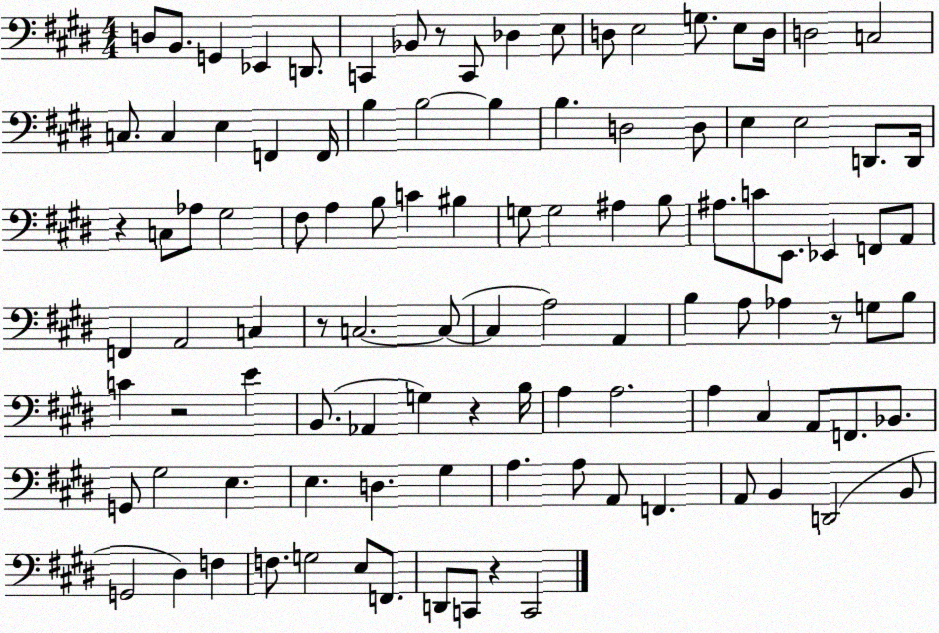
X:1
T:
M:4/4
L:1/8
K:E clef=bass
=D, B,,3/2 =G,,2 _E,,2 =D,,3/2 | =C,,2 _B,, z =C,, _D,2 E, | =D, E,4 =G,3/2 E, =D,/2 | =D,4 =C,4 |
=C,3/2 =C,2 E,2 =F,,2 =F,,/2 | B,2 B,4- B,2 | B,3 =D,4 =D, | E,2 E,4 =D,,3/2 =D,,/2 |
z2 =C, _A, G,4 | F, A,2 B, =C2 ^B,2 | =G, =G,4 ^A,2 B, | ^A,3/2 =C E,,3/2 _E,,2 =F,, =A,, |
=F,,2 A,,4 =C,2 | z =C,6- (=C,- | =C,2 A,4) A,,2 | B,2 A, _A,2 z =G, B, |
=C2 z4 E2 | (B,,3/2 _A,,2 =G,2) z2 B,/2 | A,2 A,6 | A,2 C,2 A,, =F,,3/2 _B,,3/2 |
=G,, ^G,4 E,3 | E,3 =D,3 G,2 | A,3 A, A,, =F,,3 | A,, B,,2 (=D,,4 B,, |
=G,,4 D,2) =F,2 | =F,3/2 =G,4 E, =F,,3/2 | =D,, =C,, z2 =C,,4 |]